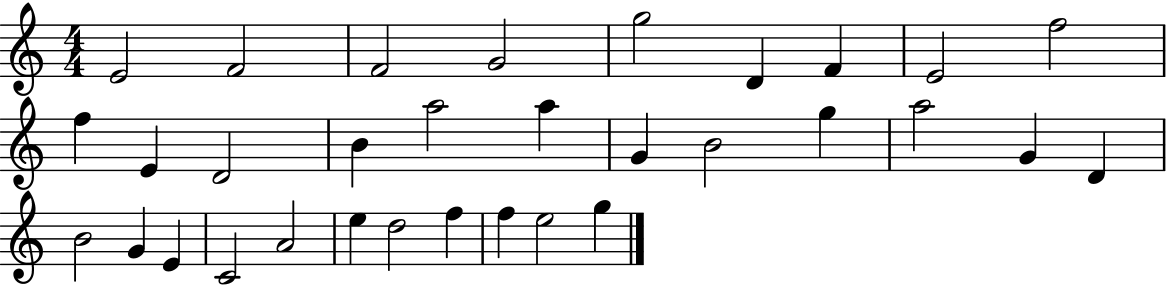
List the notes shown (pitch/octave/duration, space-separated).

E4/h F4/h F4/h G4/h G5/h D4/q F4/q E4/h F5/h F5/q E4/q D4/h B4/q A5/h A5/q G4/q B4/h G5/q A5/h G4/q D4/q B4/h G4/q E4/q C4/h A4/h E5/q D5/h F5/q F5/q E5/h G5/q